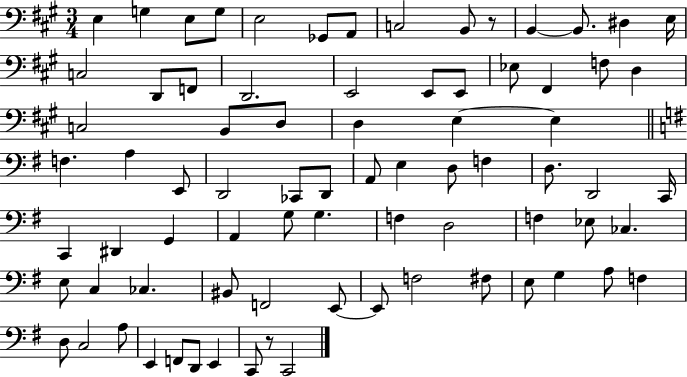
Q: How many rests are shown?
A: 2